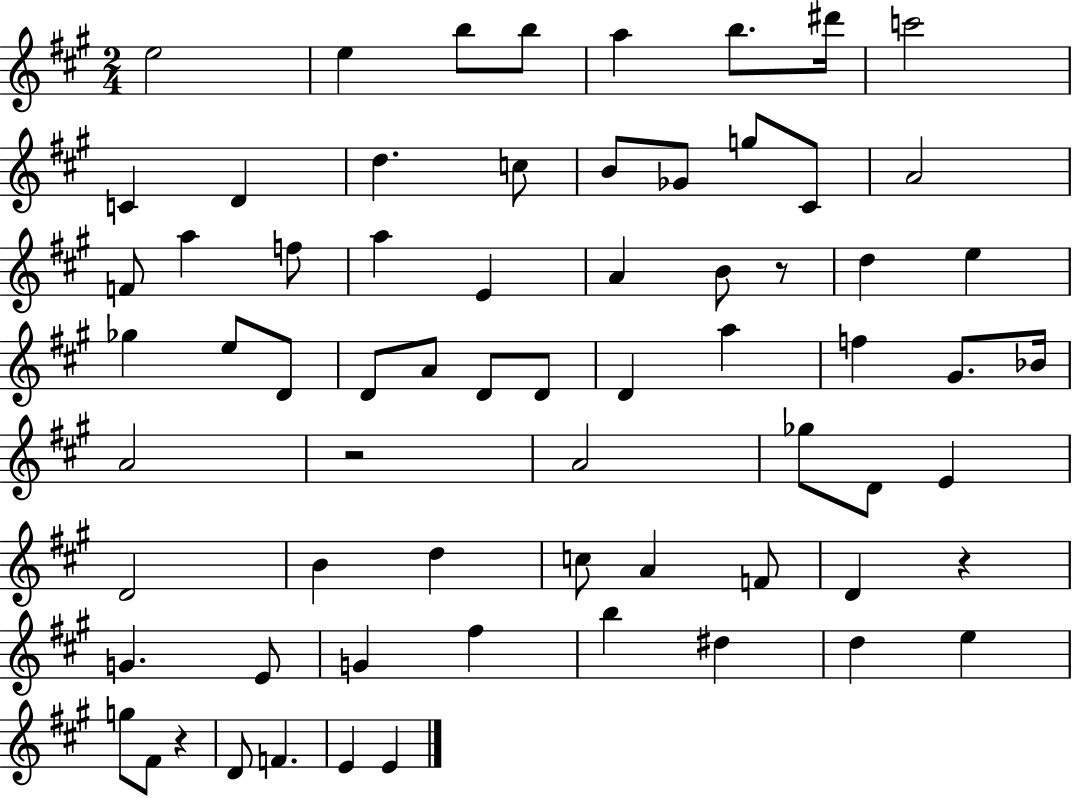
E5/h E5/q B5/e B5/e A5/q B5/e. D#6/s C6/h C4/q D4/q D5/q. C5/e B4/e Gb4/e G5/e C#4/e A4/h F4/e A5/q F5/e A5/q E4/q A4/q B4/e R/e D5/q E5/q Gb5/q E5/e D4/e D4/e A4/e D4/e D4/e D4/q A5/q F5/q G#4/e. Bb4/s A4/h R/h A4/h Gb5/e D4/e E4/q D4/h B4/q D5/q C5/e A4/q F4/e D4/q R/q G4/q. E4/e G4/q F#5/q B5/q D#5/q D5/q E5/q G5/e F#4/e R/q D4/e F4/q. E4/q E4/q